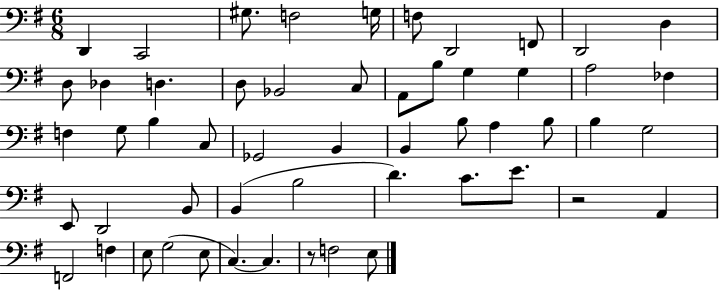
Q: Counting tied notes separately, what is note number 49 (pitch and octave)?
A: C3